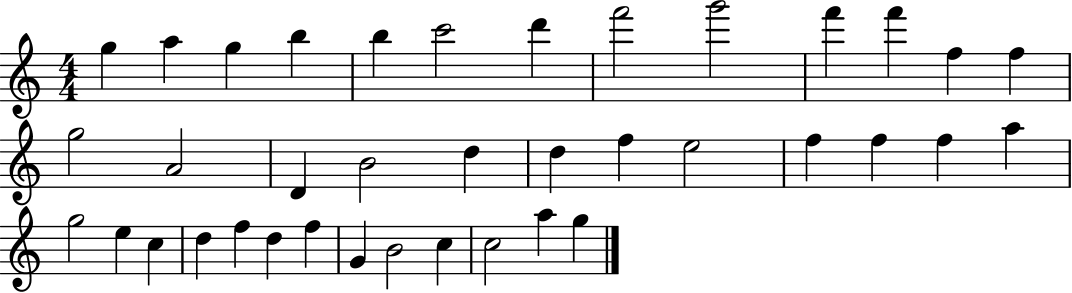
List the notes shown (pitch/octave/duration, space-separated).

G5/q A5/q G5/q B5/q B5/q C6/h D6/q F6/h G6/h F6/q F6/q F5/q F5/q G5/h A4/h D4/q B4/h D5/q D5/q F5/q E5/h F5/q F5/q F5/q A5/q G5/h E5/q C5/q D5/q F5/q D5/q F5/q G4/q B4/h C5/q C5/h A5/q G5/q